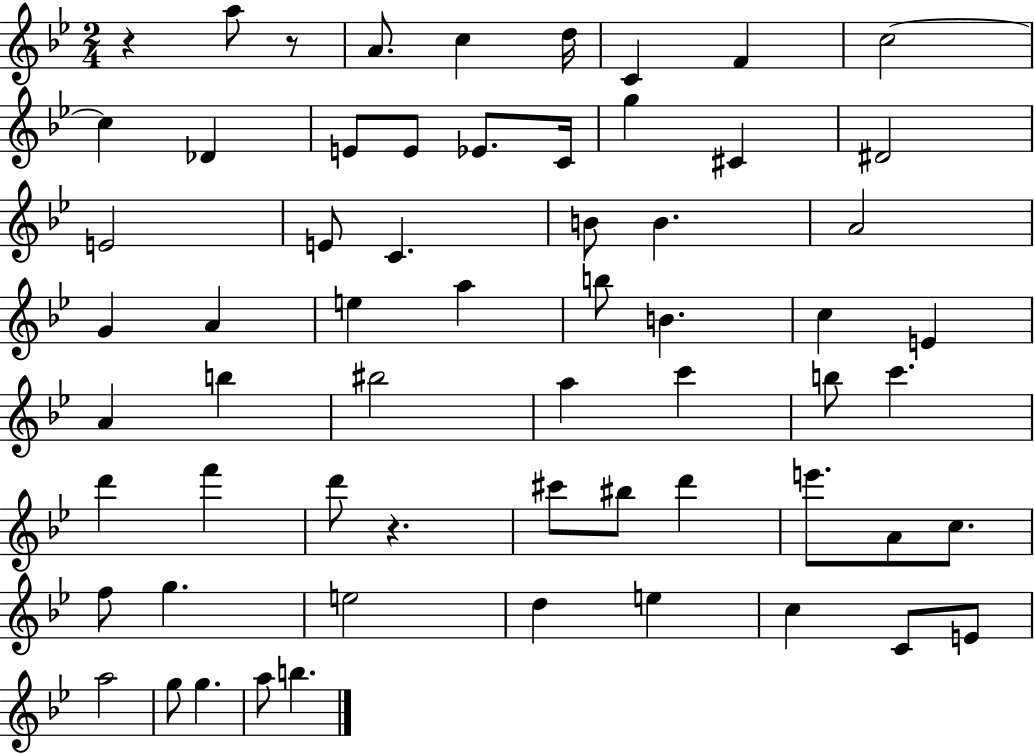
R/q A5/e R/e A4/e. C5/q D5/s C4/q F4/q C5/h C5/q Db4/q E4/e E4/e Eb4/e. C4/s G5/q C#4/q D#4/h E4/h E4/e C4/q. B4/e B4/q. A4/h G4/q A4/q E5/q A5/q B5/e B4/q. C5/q E4/q A4/q B5/q B#5/h A5/q C6/q B5/e C6/q. D6/q F6/q D6/e R/q. C#6/e B#5/e D6/q E6/e. A4/e C5/e. F5/e G5/q. E5/h D5/q E5/q C5/q C4/e E4/e A5/h G5/e G5/q. A5/e B5/q.